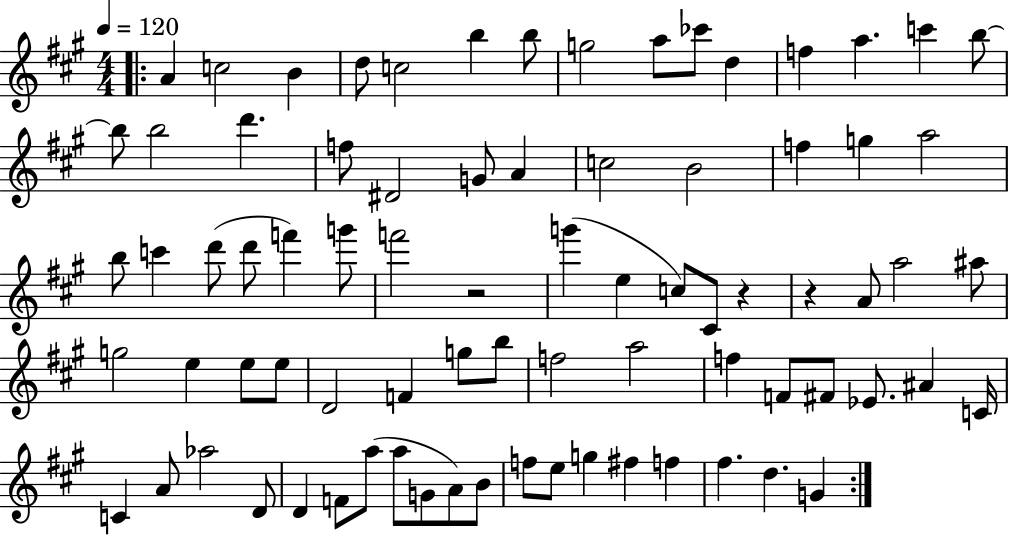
{
  \clef treble
  \numericTimeSignature
  \time 4/4
  \key a \major
  \tempo 4 = 120
  \repeat volta 2 { \bar ".|:" a'4 c''2 b'4 | d''8 c''2 b''4 b''8 | g''2 a''8 ces'''8 d''4 | f''4 a''4. c'''4 b''8~ | \break b''8 b''2 d'''4. | f''8 dis'2 g'8 a'4 | c''2 b'2 | f''4 g''4 a''2 | \break b''8 c'''4 d'''8( d'''8 f'''4) g'''8 | f'''2 r2 | g'''4( e''4 c''8) cis'8 r4 | r4 a'8 a''2 ais''8 | \break g''2 e''4 e''8 e''8 | d'2 f'4 g''8 b''8 | f''2 a''2 | f''4 f'8 fis'8 ees'8. ais'4 c'16 | \break c'4 a'8 aes''2 d'8 | d'4 f'8 a''8( a''8 g'8 a'8) b'8 | f''8 e''8 g''4 fis''4 f''4 | fis''4. d''4. g'4 | \break }
}